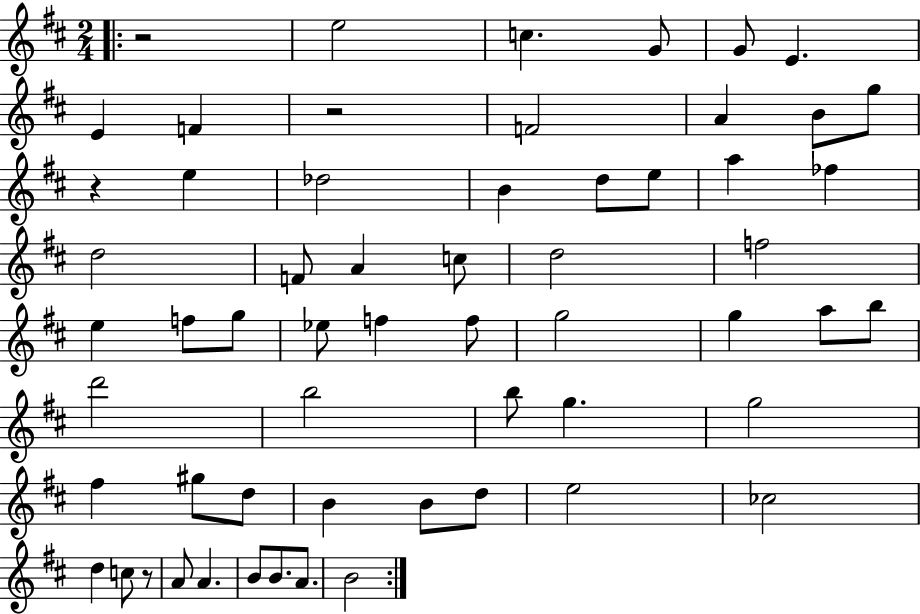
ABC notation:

X:1
T:
M:2/4
L:1/8
K:D
|: z4 | e4 | =c3 G | G E3 |
E2 =F2 | z4 | =F4 | A2 B g |
z2 e2 | _d4 | B2 d e | a2 _f2 |
d4 | =F A2 =c | d4 | =f4 |
e2 =f g | _e =f2 =f | g4 | g2 a b |
d'4 | b4 | b g3 | g4 |
f2 ^g d | B2 B d | e4 | _c4 |
d2 =c z | A A3 | B B3/2 A3/2 | B4 :|